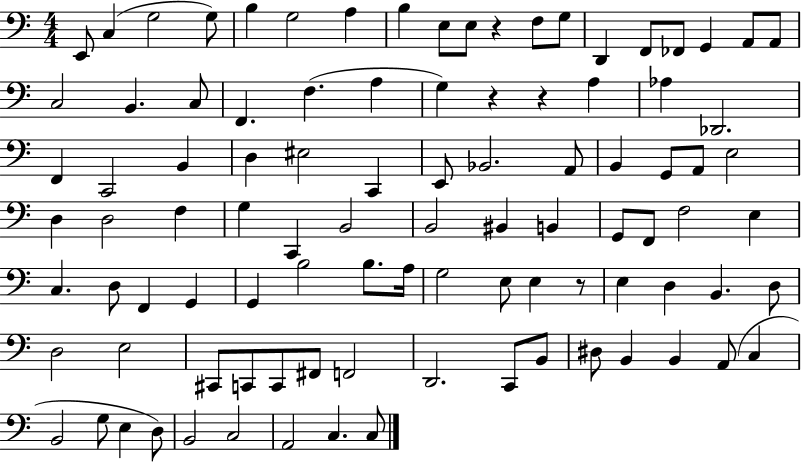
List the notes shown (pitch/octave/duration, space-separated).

E2/e C3/q G3/h G3/e B3/q G3/h A3/q B3/q E3/e E3/e R/q F3/e G3/e D2/q F2/e Fb2/e G2/q A2/e A2/e C3/h B2/q. C3/e F2/q. F3/q. A3/q G3/q R/q R/q A3/q Ab3/q Db2/h. F2/q C2/h B2/q D3/q E#3/h C2/q E2/e Bb2/h. A2/e B2/q G2/e A2/e E3/h D3/q D3/h F3/q G3/q C2/q B2/h B2/h B#2/q B2/q G2/e F2/e F3/h E3/q C3/q. D3/e F2/q G2/q G2/q B3/h B3/e. A3/s G3/h E3/e E3/q R/e E3/q D3/q B2/q. D3/e D3/h E3/h C#2/e C2/e C2/e F#2/e F2/h D2/h. C2/e B2/e D#3/e B2/q B2/q A2/e C3/q B2/h G3/e E3/q D3/e B2/h C3/h A2/h C3/q. C3/e